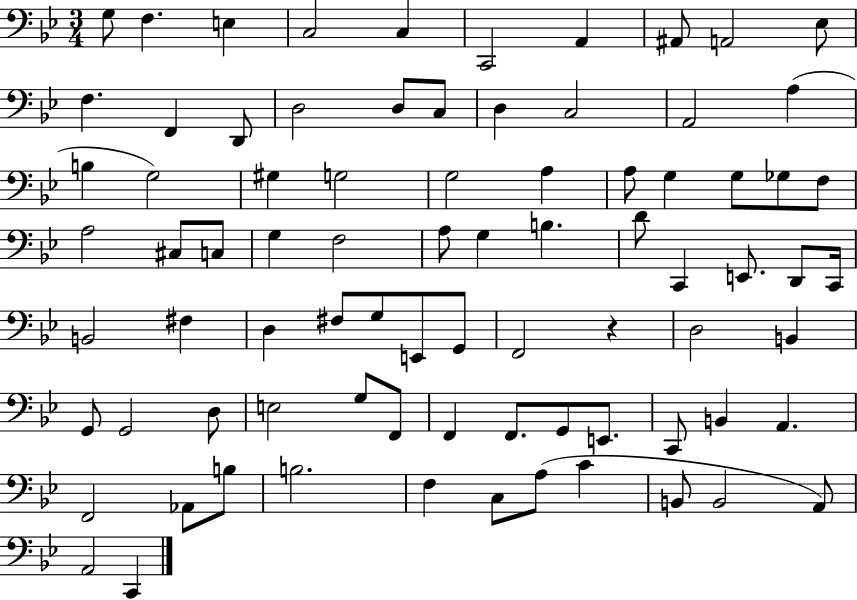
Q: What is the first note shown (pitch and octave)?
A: G3